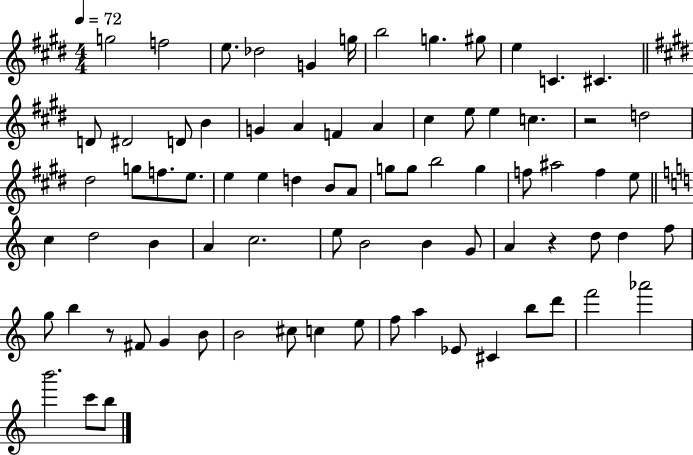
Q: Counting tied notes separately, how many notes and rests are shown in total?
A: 78